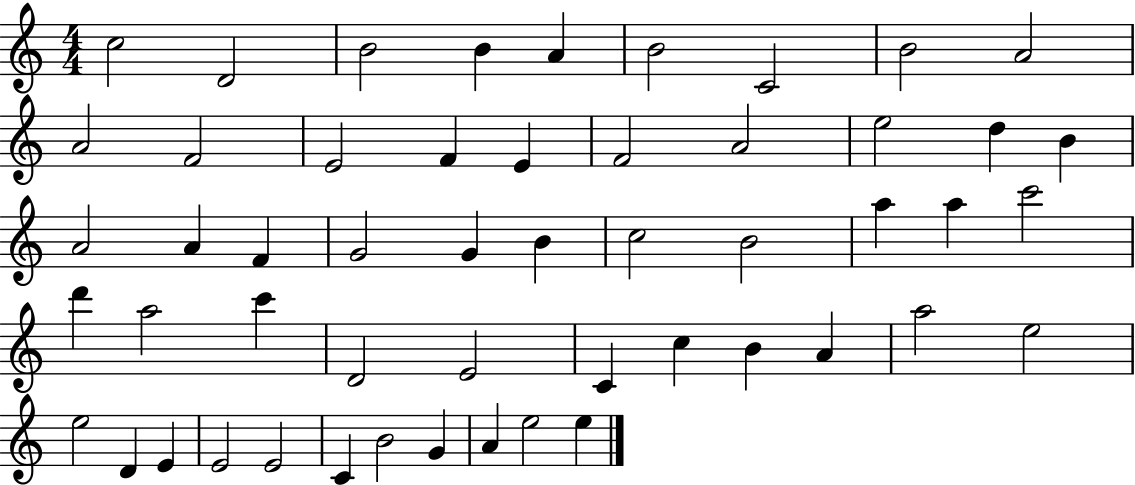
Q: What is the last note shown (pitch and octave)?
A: E5